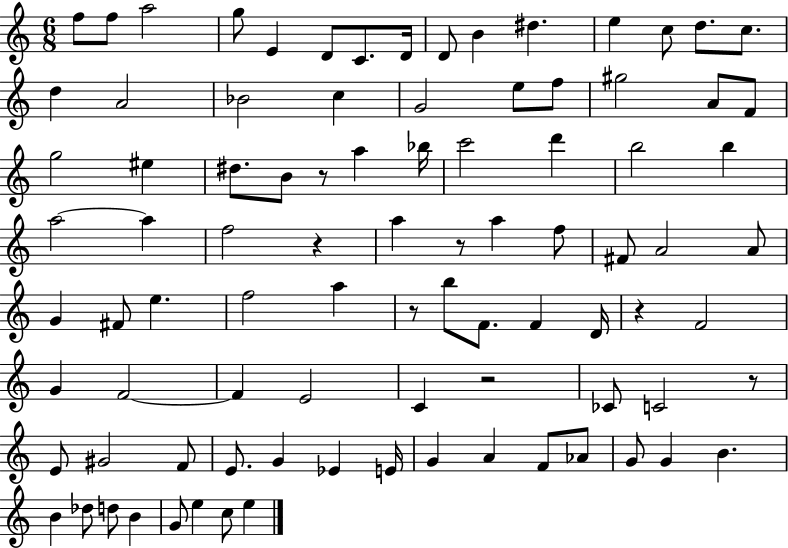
F5/e F5/e A5/h G5/e E4/q D4/e C4/e. D4/s D4/e B4/q D#5/q. E5/q C5/e D5/e. C5/e. D5/q A4/h Bb4/h C5/q G4/h E5/e F5/e G#5/h A4/e F4/e G5/h E#5/q D#5/e. B4/e R/e A5/q Bb5/s C6/h D6/q B5/h B5/q A5/h A5/q F5/h R/q A5/q R/e A5/q F5/e F#4/e A4/h A4/e G4/q F#4/e E5/q. F5/h A5/q R/e B5/e F4/e. F4/q D4/s R/q F4/h G4/q F4/h F4/q E4/h C4/q R/h Cb4/e C4/h R/e E4/e G#4/h F4/e E4/e. G4/q Eb4/q E4/s G4/q A4/q F4/e Ab4/e G4/e G4/q B4/q. B4/q Db5/e D5/e B4/q G4/e E5/q C5/e E5/q